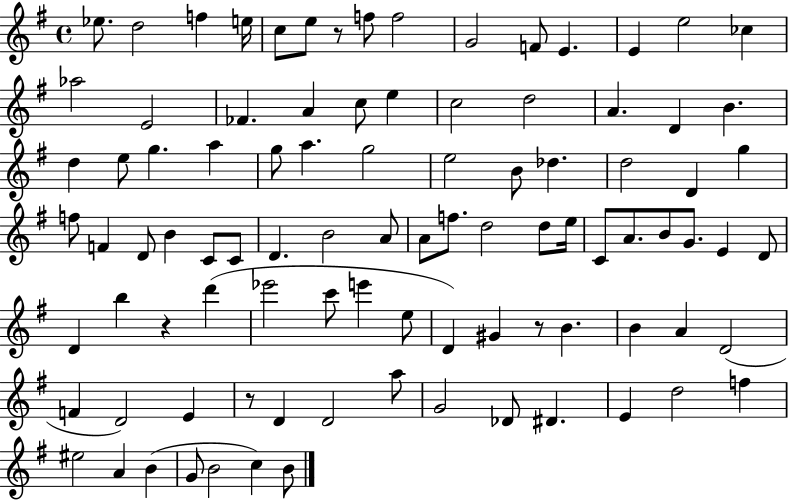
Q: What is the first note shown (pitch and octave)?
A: Eb5